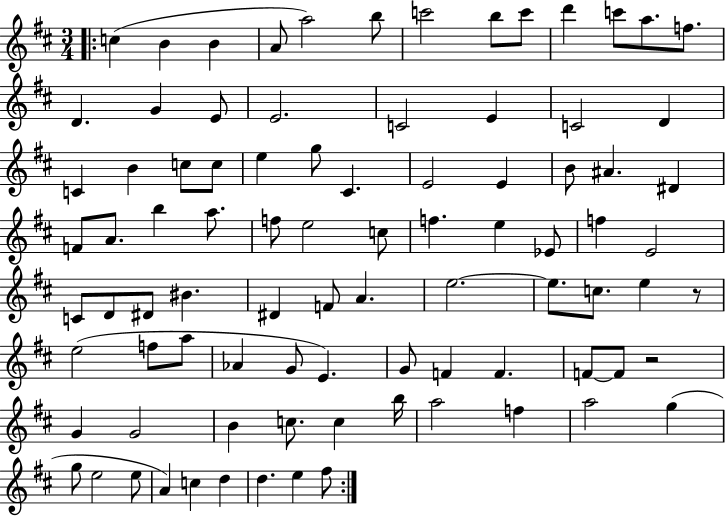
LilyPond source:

{
  \clef treble
  \numericTimeSignature
  \time 3/4
  \key d \major
  \repeat volta 2 { \bar ".|:" c''4( b'4 b'4 | a'8 a''2) b''8 | c'''2 b''8 c'''8 | d'''4 c'''8 a''8. f''8. | \break d'4. g'4 e'8 | e'2. | c'2 e'4 | c'2 d'4 | \break c'4 b'4 c''8 c''8 | e''4 g''8 cis'4. | e'2 e'4 | b'8 ais'4. dis'4 | \break f'8 a'8. b''4 a''8. | f''8 e''2 c''8 | f''4. e''4 ees'8 | f''4 e'2 | \break c'8 d'8 dis'8 bis'4. | dis'4 f'8 a'4. | e''2.~ | e''8. c''8. e''4 r8 | \break e''2( f''8 a''8 | aes'4 g'8 e'4.) | g'8 f'4 f'4. | f'8~ f'8 r2 | \break g'4 g'2 | b'4 c''8. c''4 b''16 | a''2 f''4 | a''2 g''4( | \break g''8 e''2 e''8 | a'4) c''4 d''4 | d''4. e''4 fis''8 | }
}